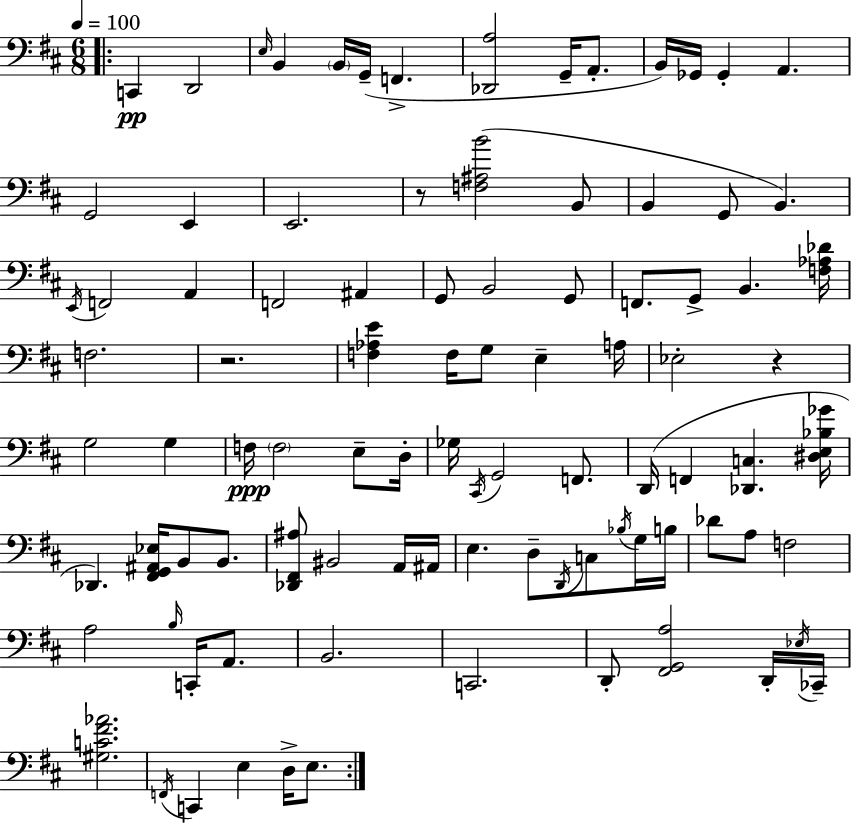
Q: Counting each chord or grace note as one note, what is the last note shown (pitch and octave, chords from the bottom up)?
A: E3